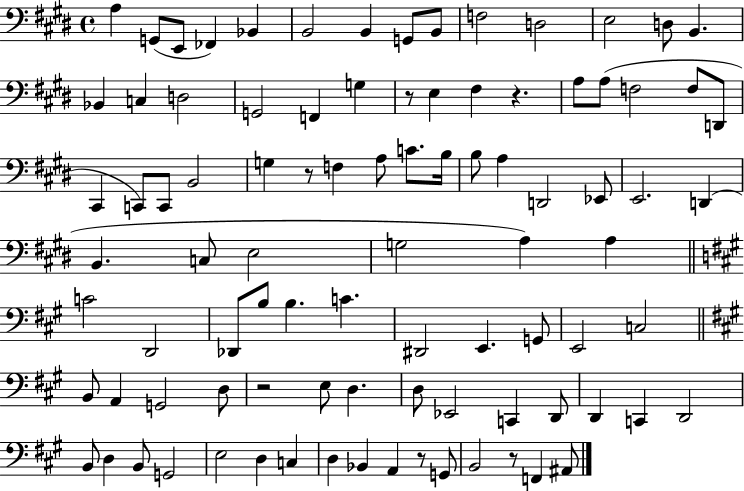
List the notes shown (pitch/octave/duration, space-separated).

A3/q G2/e E2/e Fb2/q Bb2/q B2/h B2/q G2/e B2/e F3/h D3/h E3/h D3/e B2/q. Bb2/q C3/q D3/h G2/h F2/q G3/q R/e E3/q F#3/q R/q. A3/e A3/e F3/h F3/e D2/e C#2/q C2/e C2/e B2/h G3/q R/e F3/q A3/e C4/e. B3/s B3/e A3/q D2/h Eb2/e E2/h. D2/q B2/q. C3/e E3/h G3/h A3/q A3/q C4/h D2/h Db2/e B3/e B3/q. C4/q. D#2/h E2/q. G2/e E2/h C3/h B2/e A2/q G2/h D3/e R/h E3/e D3/q. D3/e Eb2/h C2/q D2/e D2/q C2/q D2/h B2/e D3/q B2/e G2/h E3/h D3/q C3/q D3/q Bb2/q A2/q R/e G2/e B2/h R/e F2/q A#2/e